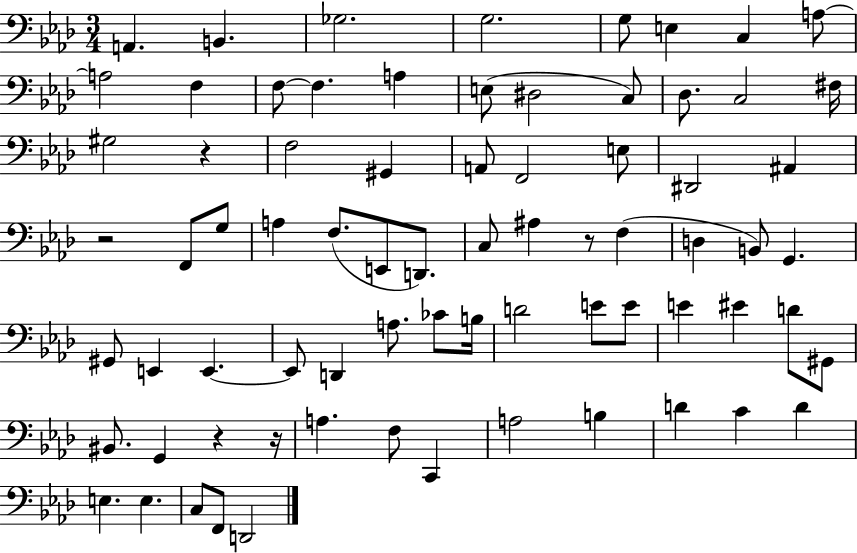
A2/q. B2/q. Gb3/h. G3/h. G3/e E3/q C3/q A3/e A3/h F3/q F3/e F3/q. A3/q E3/e D#3/h C3/e Db3/e. C3/h F#3/s G#3/h R/q F3/h G#2/q A2/e F2/h E3/e D#2/h A#2/q R/h F2/e G3/e A3/q F3/e. E2/e D2/e. C3/e A#3/q R/e F3/q D3/q B2/e G2/q. G#2/e E2/q E2/q. E2/e D2/q A3/e. Cb4/e B3/s D4/h E4/e E4/e E4/q E#4/q D4/e G#2/e B#2/e. G2/q R/q R/s A3/q. F3/e C2/q A3/h B3/q D4/q C4/q D4/q E3/q. E3/q. C3/e F2/e D2/h